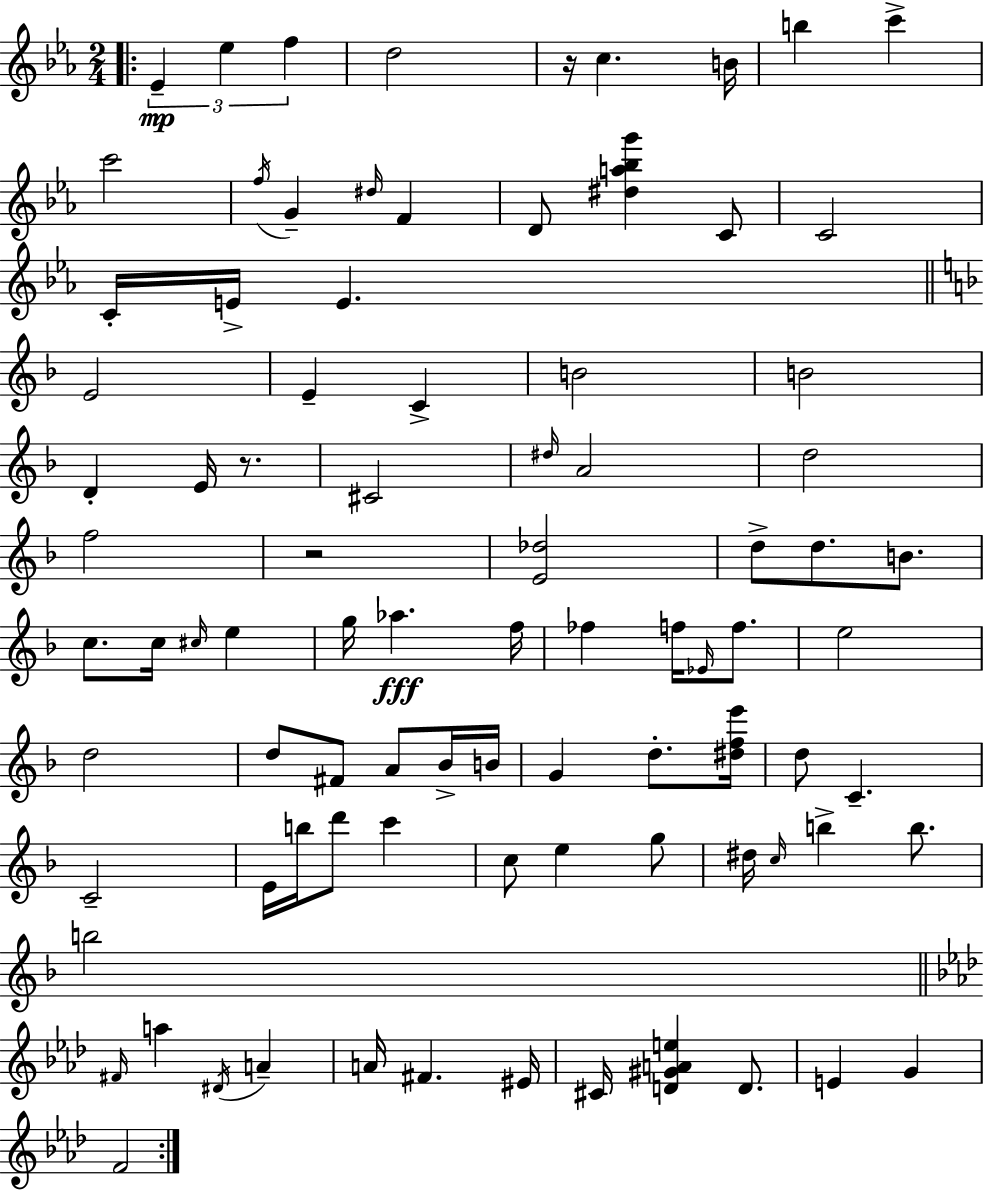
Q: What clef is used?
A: treble